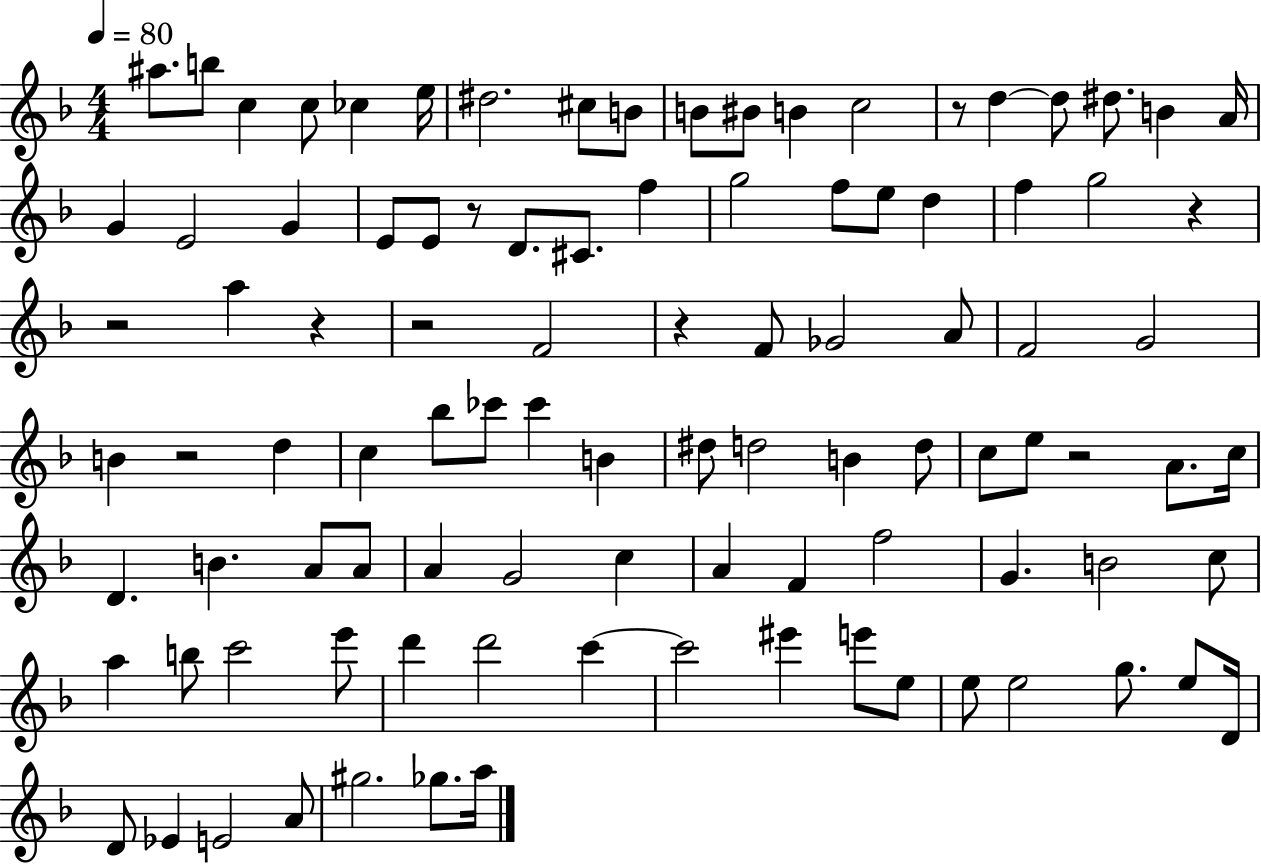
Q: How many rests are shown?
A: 9